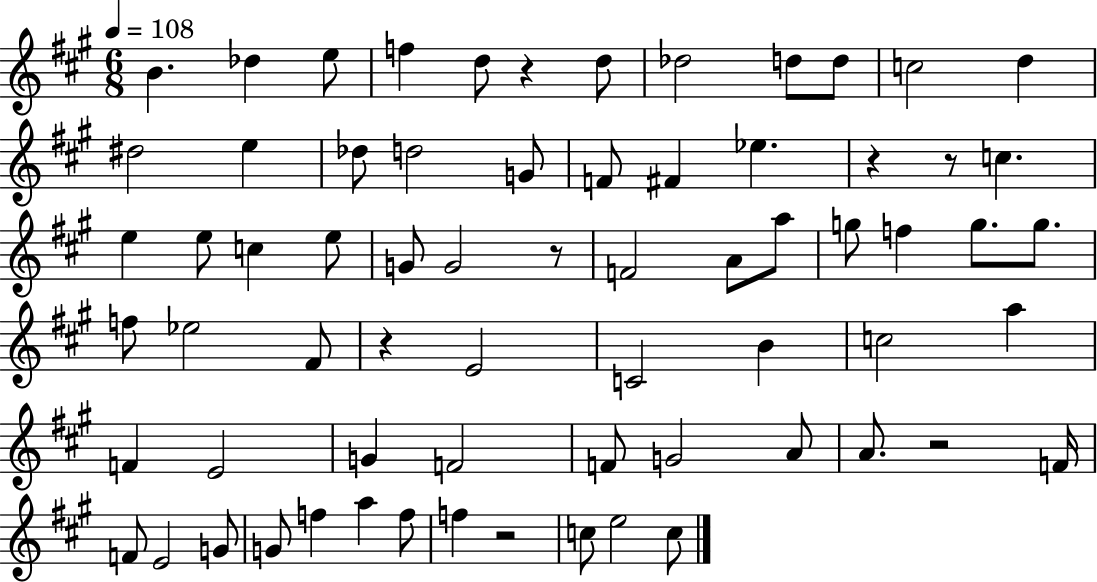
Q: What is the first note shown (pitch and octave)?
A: B4